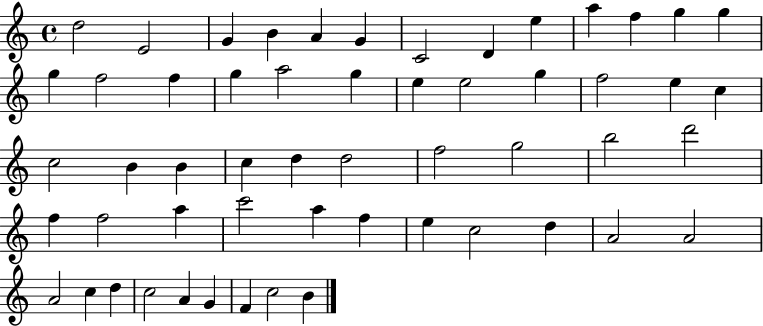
D5/h E4/h G4/q B4/q A4/q G4/q C4/h D4/q E5/q A5/q F5/q G5/q G5/q G5/q F5/h F5/q G5/q A5/h G5/q E5/q E5/h G5/q F5/h E5/q C5/q C5/h B4/q B4/q C5/q D5/q D5/h F5/h G5/h B5/h D6/h F5/q F5/h A5/q C6/h A5/q F5/q E5/q C5/h D5/q A4/h A4/h A4/h C5/q D5/q C5/h A4/q G4/q F4/q C5/h B4/q